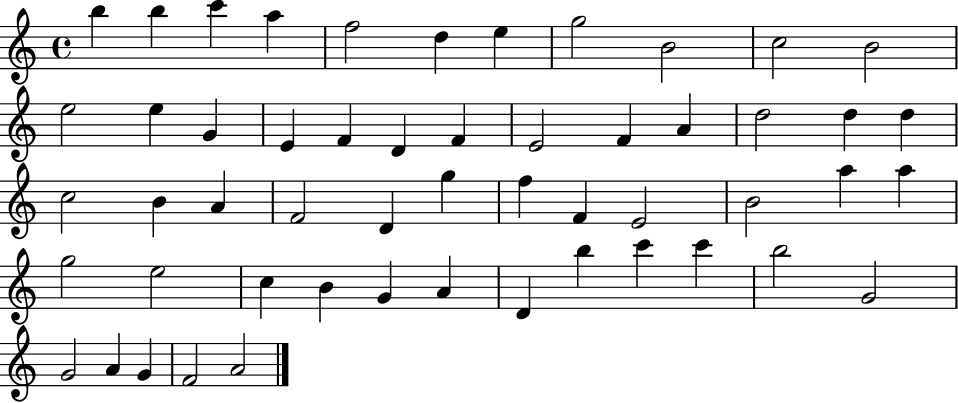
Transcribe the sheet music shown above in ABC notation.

X:1
T:
M:C
L:1/8
K:C
b2 b2 c'2 a2 | f4 d2 e2 | g4 B4 | c4 B4 |
e4 e2 G2 | E2 F2 D2 F2 | E4 F2 A2 | d4 d2 d2 |
c4 B2 A2 | F4 D2 g2 | f2 F2 E4 | B4 a2 a2 |
g4 e4 | c2 B2 G2 A2 | D2 b2 c'2 c'2 | b4 G4 |
G4 A2 G2 | F4 A4 |]